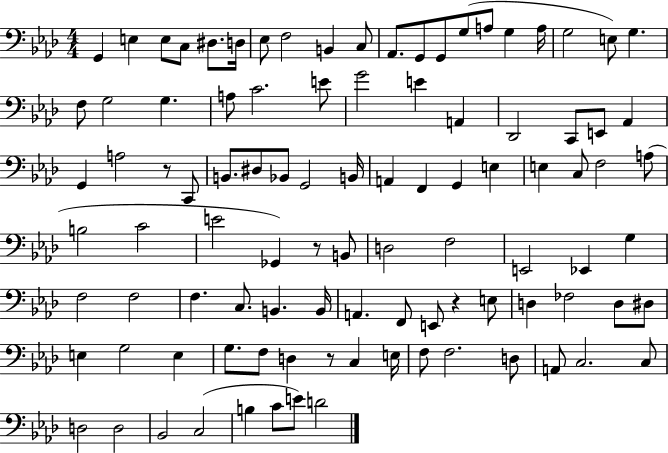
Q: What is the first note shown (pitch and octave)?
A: G2